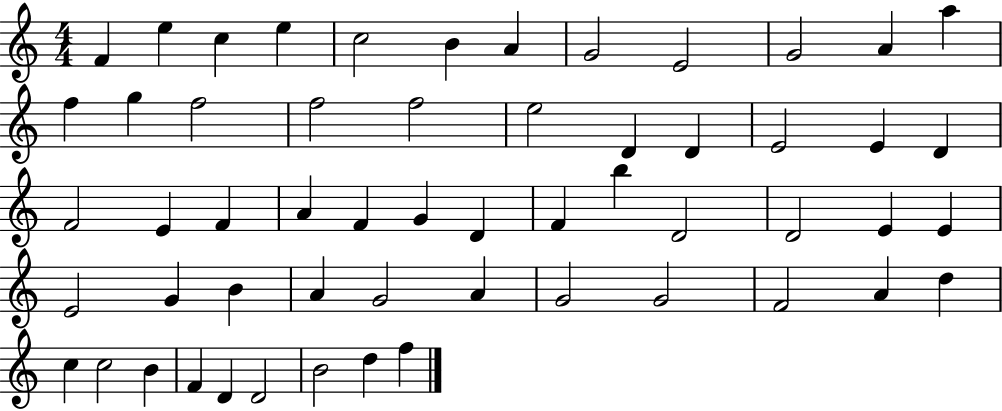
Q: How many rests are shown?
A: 0